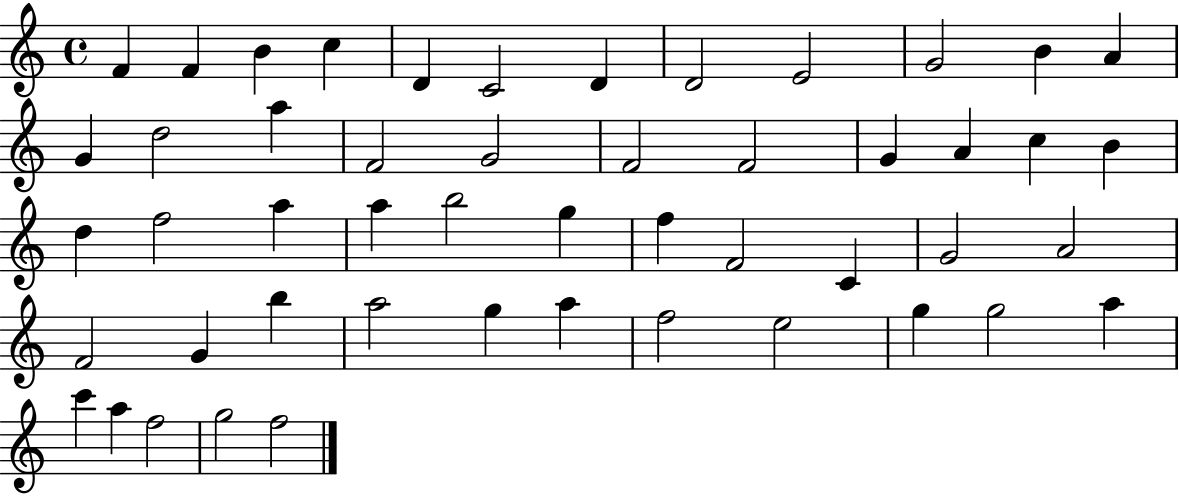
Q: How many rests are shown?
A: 0